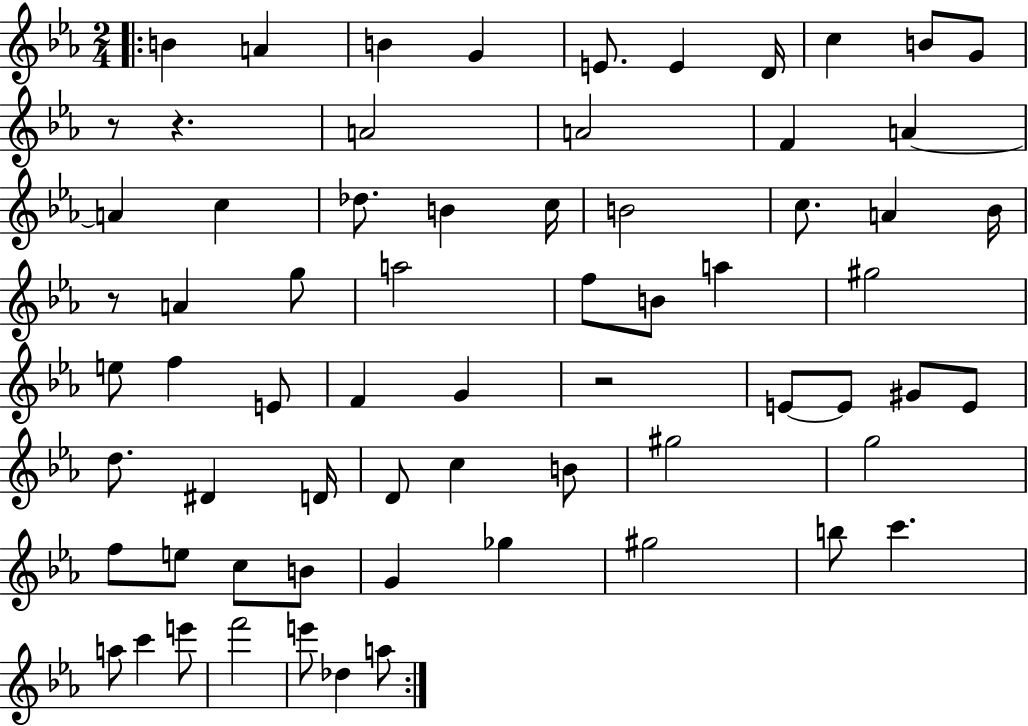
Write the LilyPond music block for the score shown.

{
  \clef treble
  \numericTimeSignature
  \time 2/4
  \key ees \major
  \repeat volta 2 { \bar ".|:" b'4 a'4 | b'4 g'4 | e'8. e'4 d'16 | c''4 b'8 g'8 | \break r8 r4. | a'2 | a'2 | f'4 a'4~ | \break a'4 c''4 | des''8. b'4 c''16 | b'2 | c''8. a'4 bes'16 | \break r8 a'4 g''8 | a''2 | f''8 b'8 a''4 | gis''2 | \break e''8 f''4 e'8 | f'4 g'4 | r2 | e'8~ e'8 gis'8 e'8 | \break d''8. dis'4 d'16 | d'8 c''4 b'8 | gis''2 | g''2 | \break f''8 e''8 c''8 b'8 | g'4 ges''4 | gis''2 | b''8 c'''4. | \break a''8 c'''4 e'''8 | f'''2 | e'''8 des''4 a''8 | }
}